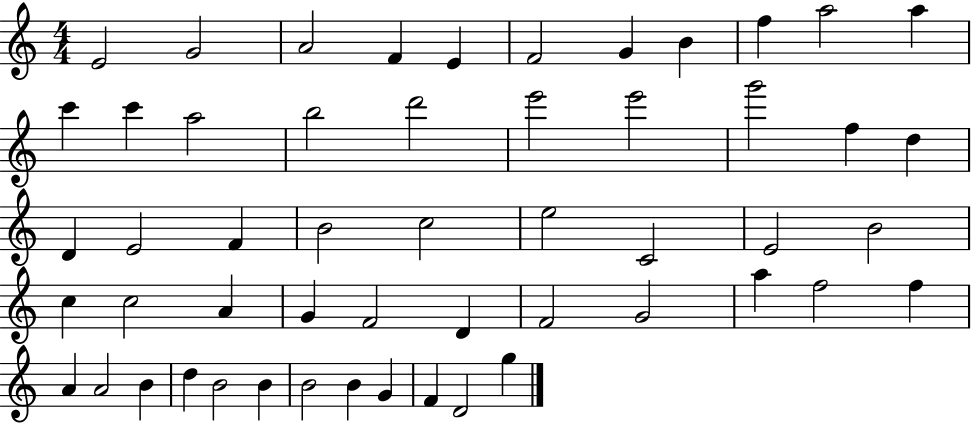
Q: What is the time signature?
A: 4/4